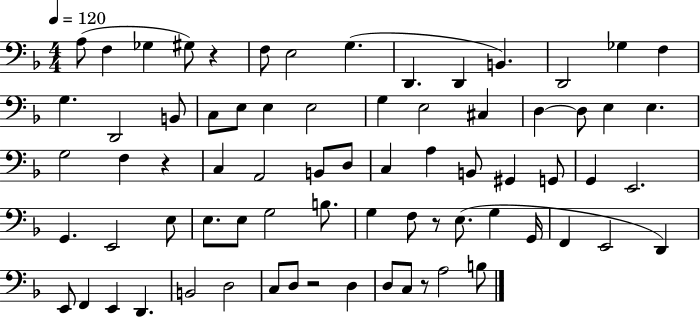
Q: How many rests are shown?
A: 5